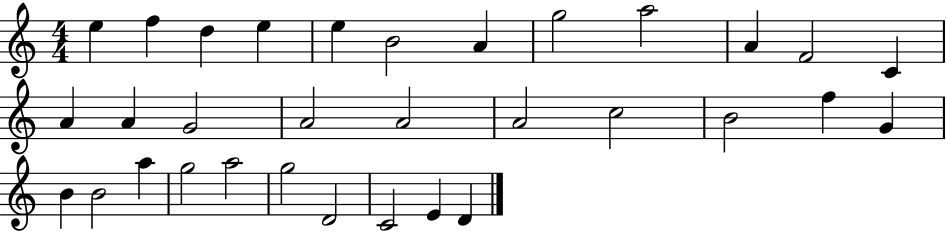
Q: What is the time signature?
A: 4/4